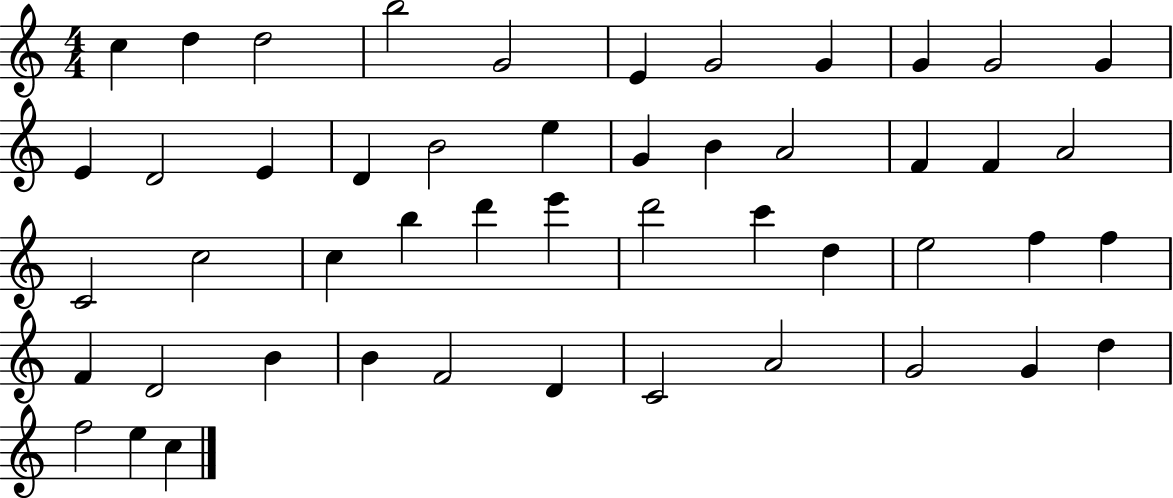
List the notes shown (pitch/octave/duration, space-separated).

C5/q D5/q D5/h B5/h G4/h E4/q G4/h G4/q G4/q G4/h G4/q E4/q D4/h E4/q D4/q B4/h E5/q G4/q B4/q A4/h F4/q F4/q A4/h C4/h C5/h C5/q B5/q D6/q E6/q D6/h C6/q D5/q E5/h F5/q F5/q F4/q D4/h B4/q B4/q F4/h D4/q C4/h A4/h G4/h G4/q D5/q F5/h E5/q C5/q